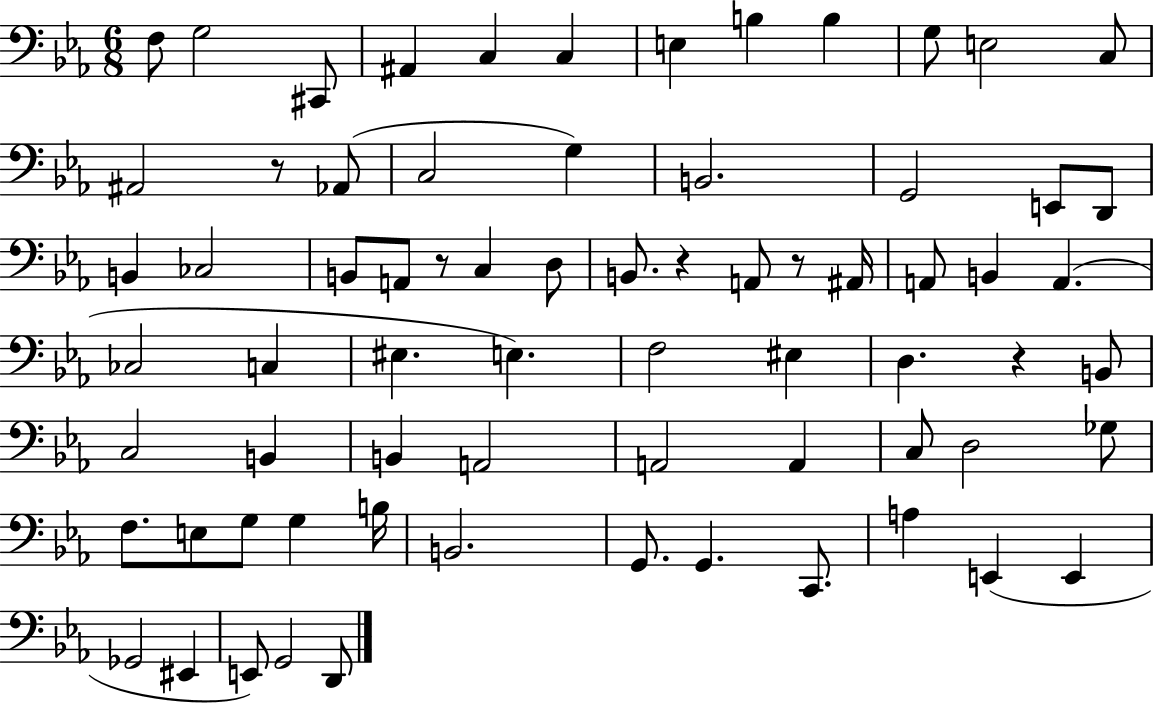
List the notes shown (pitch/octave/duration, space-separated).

F3/e G3/h C#2/e A#2/q C3/q C3/q E3/q B3/q B3/q G3/e E3/h C3/e A#2/h R/e Ab2/e C3/h G3/q B2/h. G2/h E2/e D2/e B2/q Cb3/h B2/e A2/e R/e C3/q D3/e B2/e. R/q A2/e R/e A#2/s A2/e B2/q A2/q. Cb3/h C3/q E#3/q. E3/q. F3/h E#3/q D3/q. R/q B2/e C3/h B2/q B2/q A2/h A2/h A2/q C3/e D3/h Gb3/e F3/e. E3/e G3/e G3/q B3/s B2/h. G2/e. G2/q. C2/e. A3/q E2/q E2/q Gb2/h E#2/q E2/e G2/h D2/e